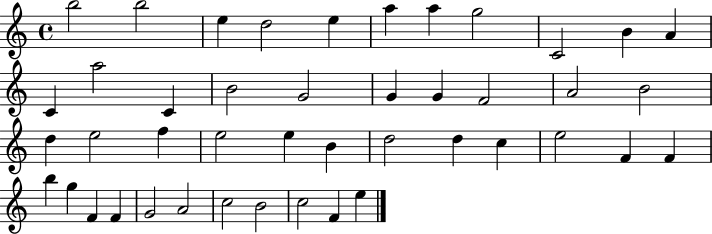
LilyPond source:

{
  \clef treble
  \time 4/4
  \defaultTimeSignature
  \key c \major
  b''2 b''2 | e''4 d''2 e''4 | a''4 a''4 g''2 | c'2 b'4 a'4 | \break c'4 a''2 c'4 | b'2 g'2 | g'4 g'4 f'2 | a'2 b'2 | \break d''4 e''2 f''4 | e''2 e''4 b'4 | d''2 d''4 c''4 | e''2 f'4 f'4 | \break b''4 g''4 f'4 f'4 | g'2 a'2 | c''2 b'2 | c''2 f'4 e''4 | \break \bar "|."
}